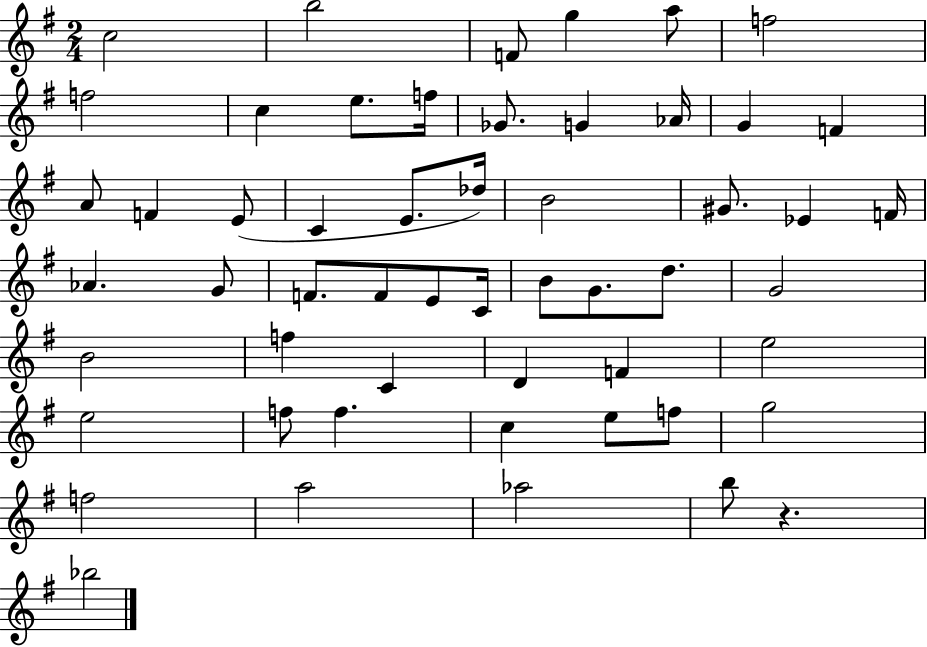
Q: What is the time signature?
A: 2/4